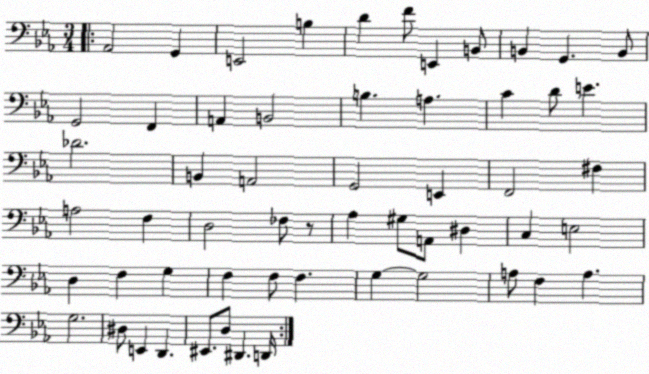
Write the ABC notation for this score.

X:1
T:
M:3/4
L:1/8
K:Eb clef=bass
|: A,,4 G,,2 | =E,,4 =B,2 | D2 F =E,,2 =B,, | =B,,2 G,,3 =B,, |
G,,4 F,,2 | =A,,2 =B,,4 | =B,3 =A,3 | C2 D =E3 |
_D6 | =B,,2 =A,,4 | G,,4 =E,,2 | F,,4 ^F,2 |
=A,4 F,2 | D,4 _F, z | A,2 ^G, =A,, ^D,2 | C,2 =E,4 |
D,2 F,2 G,2 | F,2 F, F,3 | G,2- G,4 | =A, F,2 =A,3 |
G,6 | ^D, =E,,2 =D,,3 | ^E,,3/2 D, ^D,,3 =D,,/2 :|